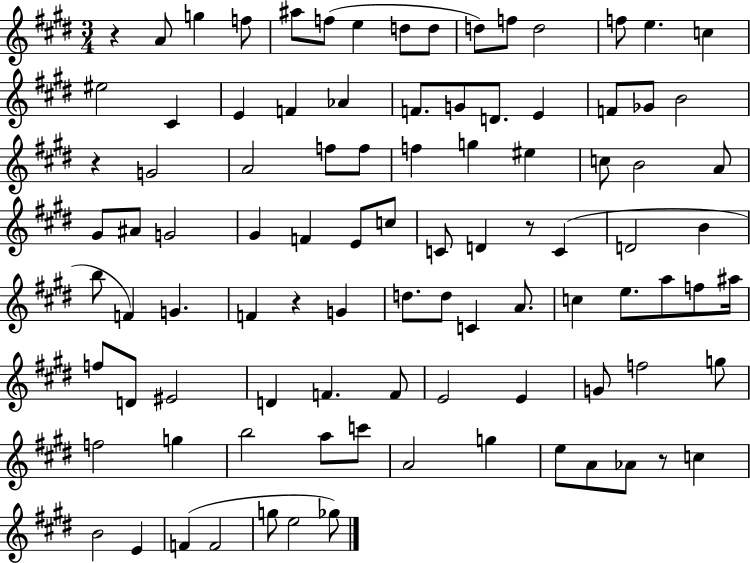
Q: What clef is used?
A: treble